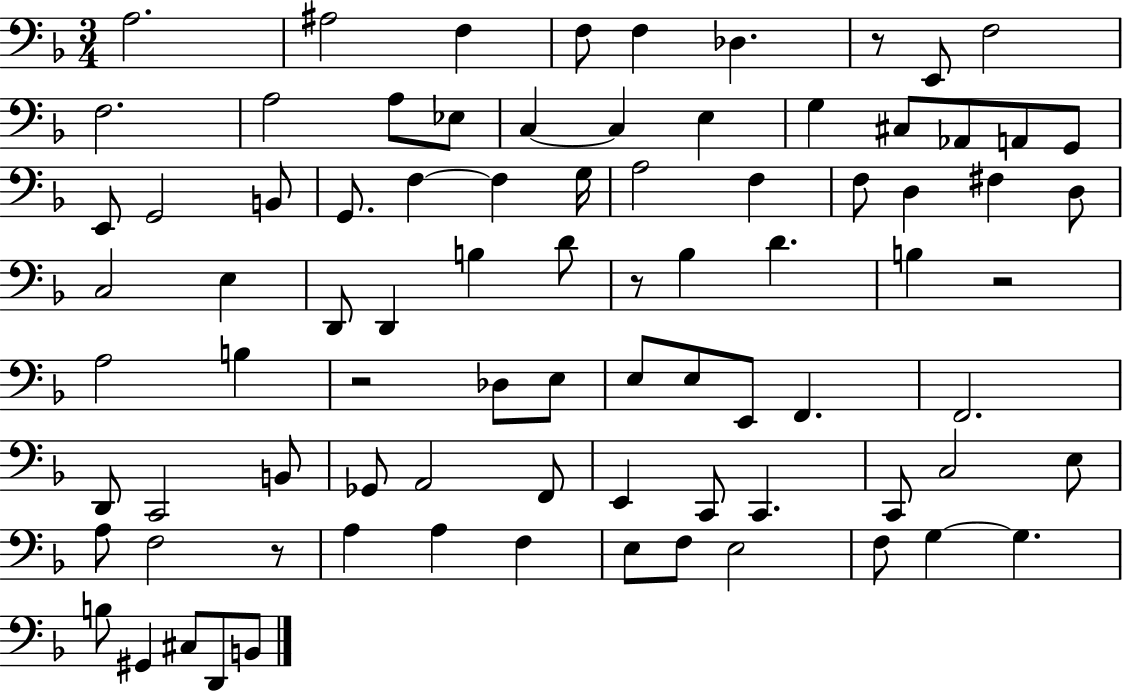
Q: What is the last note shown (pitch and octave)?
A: B2